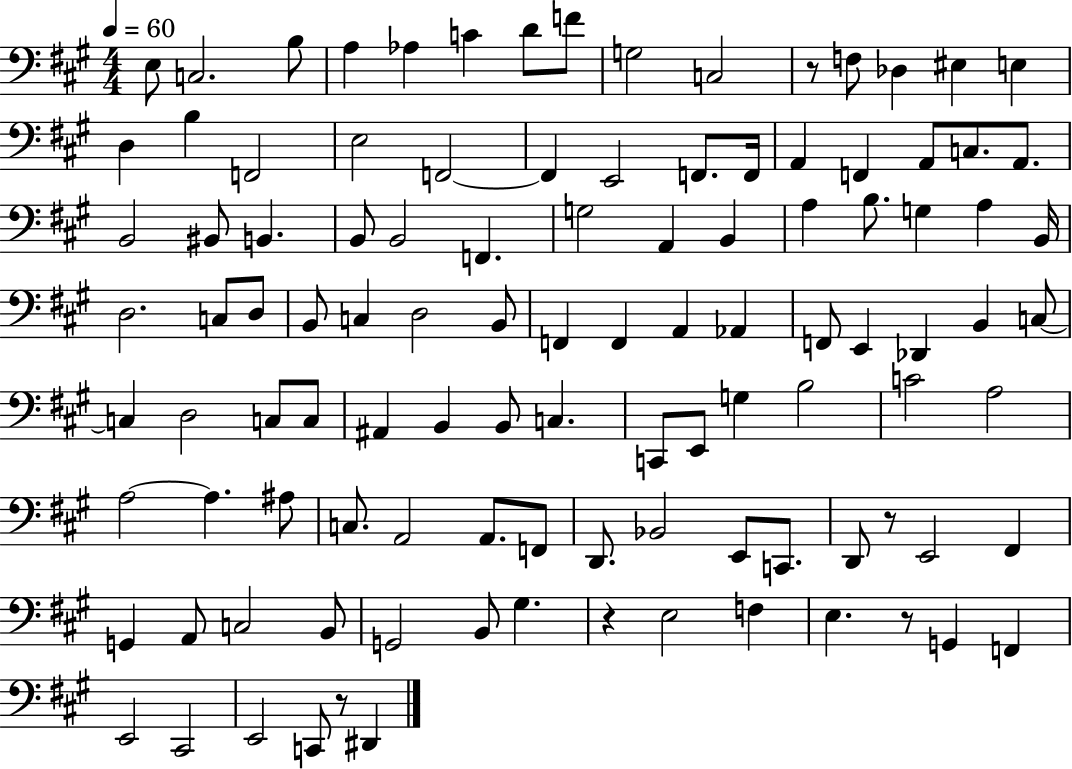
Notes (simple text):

E3/e C3/h. B3/e A3/q Ab3/q C4/q D4/e F4/e G3/h C3/h R/e F3/e Db3/q E#3/q E3/q D3/q B3/q F2/h E3/h F2/h F2/q E2/h F2/e. F2/s A2/q F2/q A2/e C3/e. A2/e. B2/h B#2/e B2/q. B2/e B2/h F2/q. G3/h A2/q B2/q A3/q B3/e. G3/q A3/q B2/s D3/h. C3/e D3/e B2/e C3/q D3/h B2/e F2/q F2/q A2/q Ab2/q F2/e E2/q Db2/q B2/q C3/e C3/q D3/h C3/e C3/e A#2/q B2/q B2/e C3/q. C2/e E2/e G3/q B3/h C4/h A3/h A3/h A3/q. A#3/e C3/e. A2/h A2/e. F2/e D2/e. Bb2/h E2/e C2/e. D2/e R/e E2/h F#2/q G2/q A2/e C3/h B2/e G2/h B2/e G#3/q. R/q E3/h F3/q E3/q. R/e G2/q F2/q E2/h C#2/h E2/h C2/e R/e D#2/q